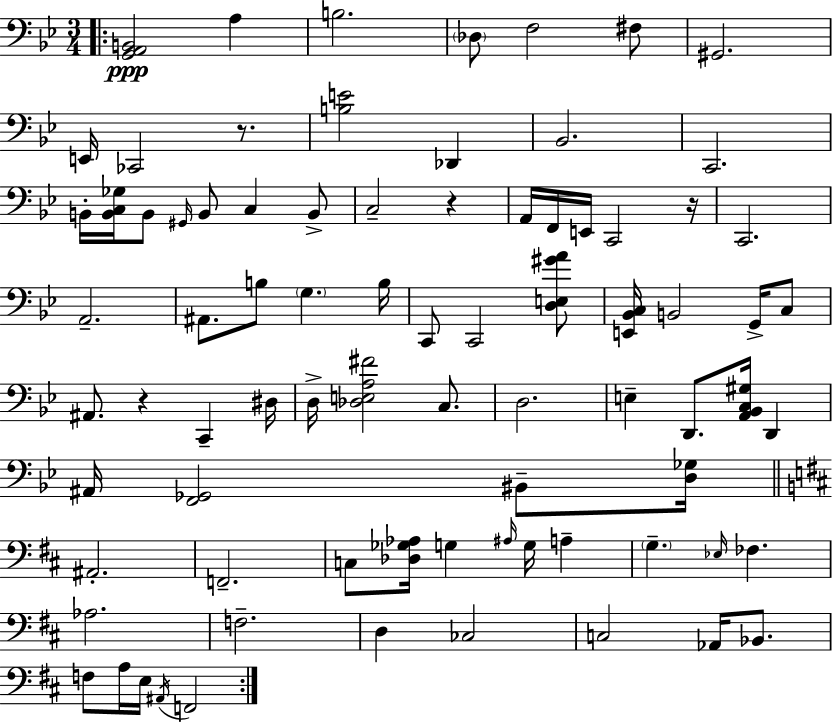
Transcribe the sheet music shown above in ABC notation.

X:1
T:
M:3/4
L:1/8
K:Bb clef=bass
|: !ppp![G,,A,,=B,,]4 A,2 | =B,6 | _D, F,4 ^F, | ^G,,6 |
=E,,/2 _C,,4 z3/2 | [=B,=E]4 _D,,2 | B,,6 | C,,6 |
.=B,,/2 [=B,,C,_G,]/2 =B,, {^G,,/2} =B,, C,2 !accent!=B,, | !tenuto!C,4 z2 | A,,/2 F,,/2 =E,,/2 C,,4 z/2 | C,,6 |
!tenuto!A,,6 | ^A,,3/2 =B, G,3 =B,/2 | C,, C,,4 [D,=E,^GA] | [=E,,B,,C,]/2 =B,,4 !accent!G,,/2 C, |
^A,,3/2 z2 !tenuto!C,,2 ^D,/2 | !accent!D,/2 [_D,=E,A,^F]4 C,3/2 | D,6 | !tenuto!=E,2 D,,3/2 [A,,B,,C,^G,]/2 D,,2 |
^A,,/2 [F,,_G,,]4 !tenuto!^B,, [D,_G,]/2 ||
K:Bm clef=bass
.^A,,6 | !tenuto!=F,,6 | =C, [_D,_G,_A,]/2 =G,2 {^A,/2} =G,/2 !tenuto!=A,2 | !tenuto!G,3 {_E,/2} _F,3 |
_A,6 | !tenuto!=F,6 | D,2 _C,4 | =C,4 _A,,/2 _B,,3/2 |
=F, A,/2 E,/2 {/^A,,/2} =F,,4 :|